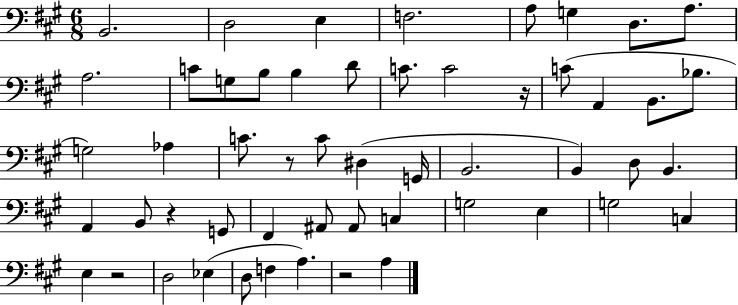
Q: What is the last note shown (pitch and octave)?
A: A3